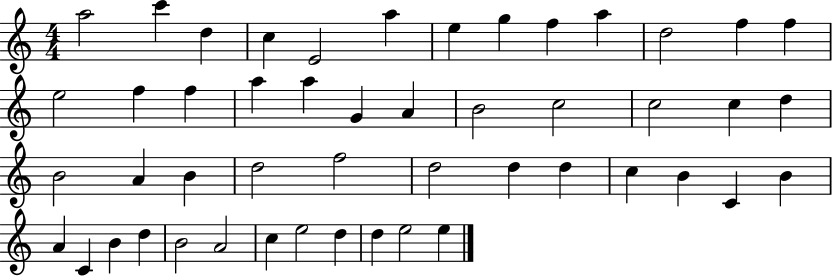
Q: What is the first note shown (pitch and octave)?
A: A5